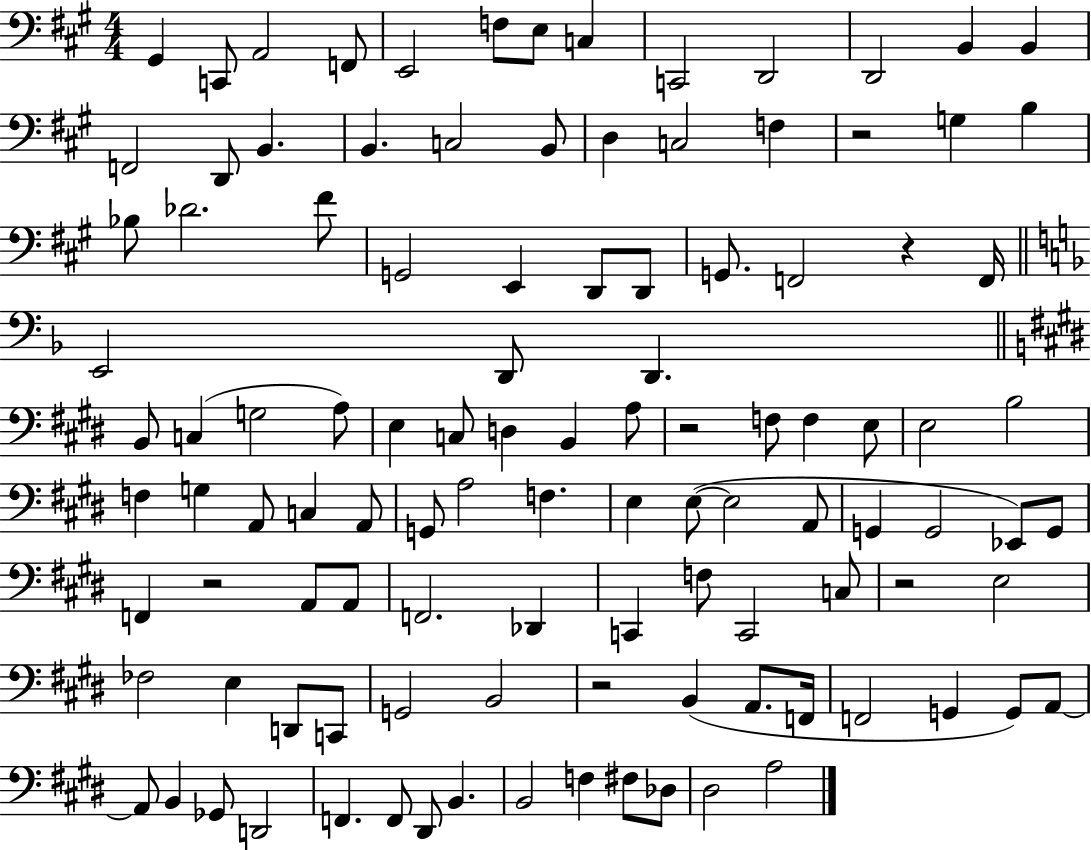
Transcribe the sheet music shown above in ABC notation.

X:1
T:
M:4/4
L:1/8
K:A clef=bass
G,,2 =C,, A,,4 =F,, | E,,4 =F, E, =C,2 | =C,,4 D,,4 | D,,4 B,,2 B,,2 |
=F,,4 D,, B,,3 | B,,3 =C,4 B,, | D,2 =C,4 =F,2 | z4 =G,2 B,2 |
_B, _D6 F | =G,,4 E,,2 D,, D,, | =G,,3/2 =F,,4 z2 =F,,/2 ||
K:F clef=bass
E,,4 D,, D,,3 ||
K:E clef=bass
B,, (=C,2 =G,4 A,) | E,2 =C, =D,2 B,,2 A, | z4 =F, =F,2 E, | E,4 B,4 |
=F,2 =G,2 A,, =C,2 A,, | =G,, A,4 =F,3 | E,2 (E,- E,4 A,, | =G,,2 =G,,4 _E,,) =G,, |
=F,,2 z4 A,, A,, | =F,,6 _D,,2 | =C,,2 =F, =C,,4 =C, | z4 E,4 |
_F,4 E,2 =D,, =C,, | =G,,4 B,,4 | z4 (B,,2 A,,3/2 =F,,/2 | =F,,4 =G,,2 =G,,) A,,- |
A,, B,,2 _G,, =D,,4 | =F,,3 =F,, D,, B,,3 | B,,4 =F,2 ^F, _D, | D,4 A,4 |]